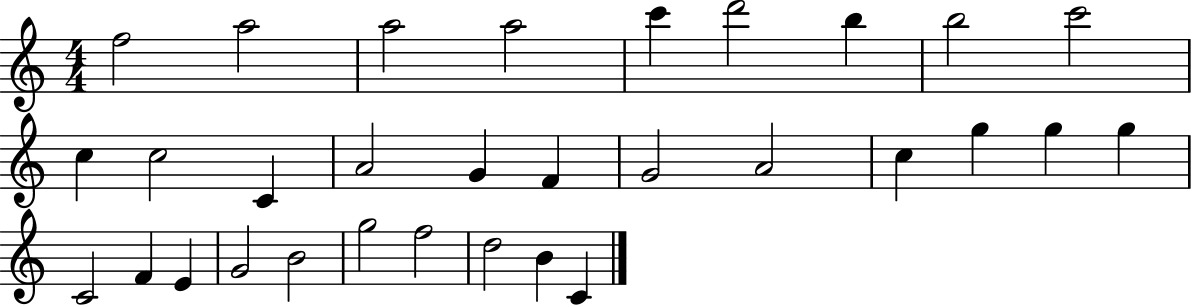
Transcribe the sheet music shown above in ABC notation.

X:1
T:
M:4/4
L:1/8
K:C
f4 a4 | a4 a4 | c'2 d'4 b2 | b4 c'4 |
c2 c4 C2 | A4 G2 F2 | G4 A4 | c2 g2 g2 g2 |
C4 F2 E2 | G4 B4 | g4 f4 | d4 B2 C2 |]